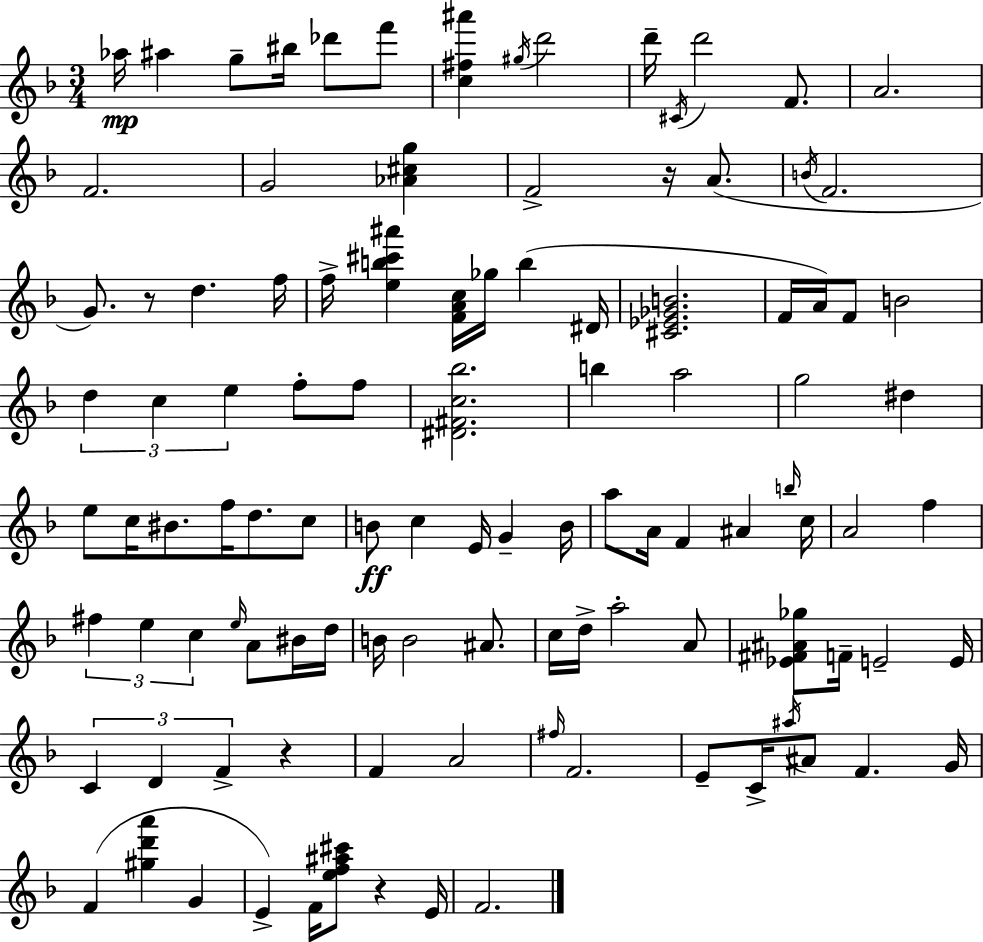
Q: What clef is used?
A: treble